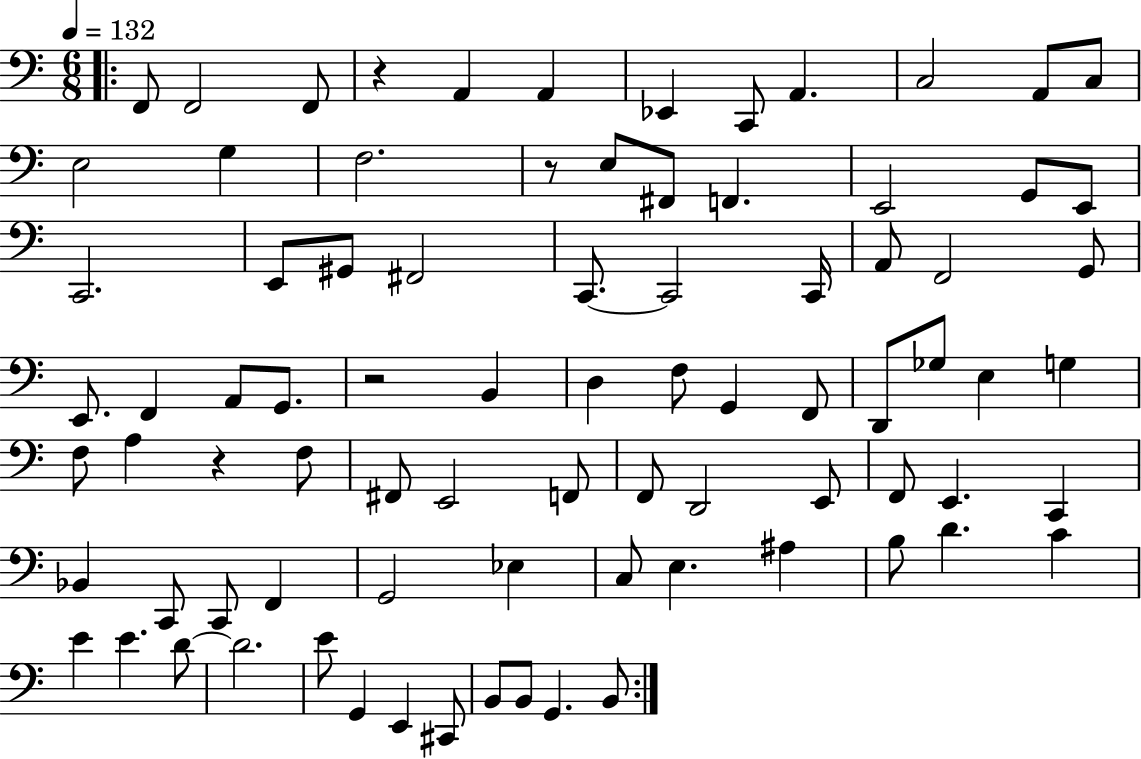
F2/e F2/h F2/e R/q A2/q A2/q Eb2/q C2/e A2/q. C3/h A2/e C3/e E3/h G3/q F3/h. R/e E3/e F#2/e F2/q. E2/h G2/e E2/e C2/h. E2/e G#2/e F#2/h C2/e. C2/h C2/s A2/e F2/h G2/e E2/e. F2/q A2/e G2/e. R/h B2/q D3/q F3/e G2/q F2/e D2/e Gb3/e E3/q G3/q F3/e A3/q R/q F3/e F#2/e E2/h F2/e F2/e D2/h E2/e F2/e E2/q. C2/q Bb2/q C2/e C2/e F2/q G2/h Eb3/q C3/e E3/q. A#3/q B3/e D4/q. C4/q E4/q E4/q. D4/e D4/h. E4/e G2/q E2/q C#2/e B2/e B2/e G2/q. B2/e